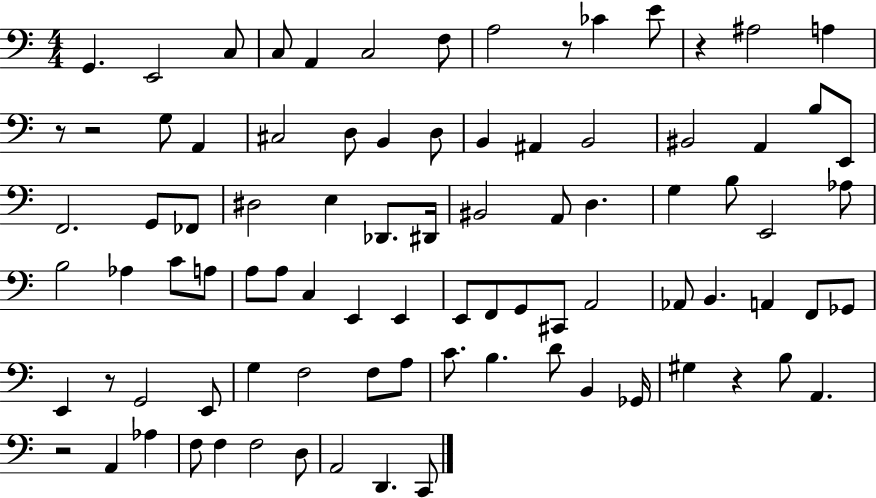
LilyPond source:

{
  \clef bass
  \numericTimeSignature
  \time 4/4
  \key c \major
  g,4. e,2 c8 | c8 a,4 c2 f8 | a2 r8 ces'4 e'8 | r4 ais2 a4 | \break r8 r2 g8 a,4 | cis2 d8 b,4 d8 | b,4 ais,4 b,2 | bis,2 a,4 b8 e,8 | \break f,2. g,8 fes,8 | dis2 e4 des,8. dis,16 | bis,2 a,8 d4. | g4 b8 e,2 aes8 | \break b2 aes4 c'8 a8 | a8 a8 c4 e,4 e,4 | e,8 f,8 g,8 cis,8 a,2 | aes,8 b,4. a,4 f,8 ges,8 | \break e,4 r8 g,2 e,8 | g4 f2 f8 a8 | c'8. b4. d'8 b,4 ges,16 | gis4 r4 b8 a,4. | \break r2 a,4 aes4 | f8 f4 f2 d8 | a,2 d,4. c,8 | \bar "|."
}